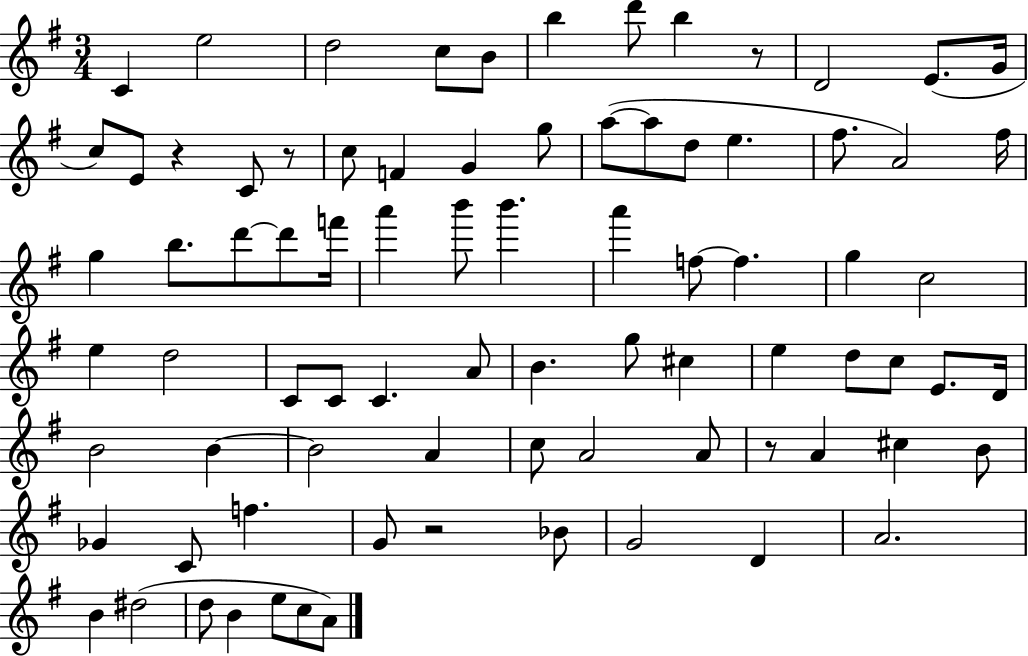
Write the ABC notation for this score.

X:1
T:
M:3/4
L:1/8
K:G
C2 e4 | d4 c B | b2 d' b2 z | D4 (E3/2 G/2 |
c) E z2 C z | c =F2 G2 g | (a- a d e3 | f3/2 A4) f/2 |
g2 b3/2 d'- d' =f'/2 | a'2 b' b'3 | a'2 =f- =f3 | g2 c4 |
e2 d4 | C C C3 A | B3 g ^c2 | e2 d c E3/2 D/2 |
B4 B2- | B4 A2 | c A4 A | z A2 ^c2 B |
_G2 C =f3 | G z4 _B | G4 D2 | A6 |
B2 (^d4 | d B2 e c A) |]